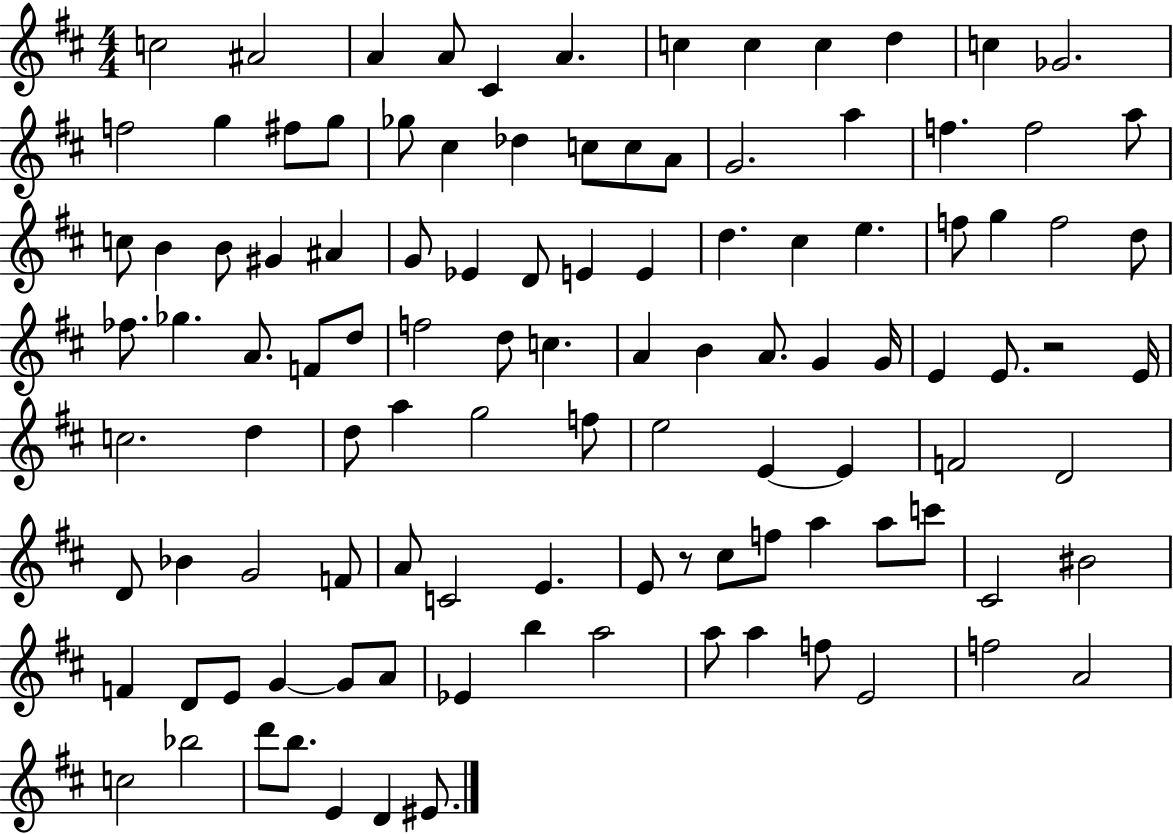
X:1
T:
M:4/4
L:1/8
K:D
=c4 ^A4 | A2 A C2 A3 | =c2 =c2 =c2 d2 | =c2 _G6 |
=f4 g2 ^f g | _g c2 _d2 =c =c A | G6 a2 | =f3 =f4 a |
=c B2 B ^G2 ^A2 | G _E2 D =E2 =E2 | d3 c2 e3 | =f g2 =f4 d |
_f3/2 _g3 A3/2 =F d | =f4 d =c3 | A2 B2 A3/2 G2 G/2 | E2 E3/2 z4 E/2 |
=c6 d2 | d a2 g4 =f | e4 E2- E2 | =F4 D4 |
D _B2 G4 =F | A =C4 E3 | E z c =f a2 a =c' | C4 ^B4 |
=F2 D E G2- G A | _E2 b2 a4 | a a2 =f E4 | =f4 A4 |
=c4 _b4 | d' b3/2 E2 D2 ^E3/2 |]